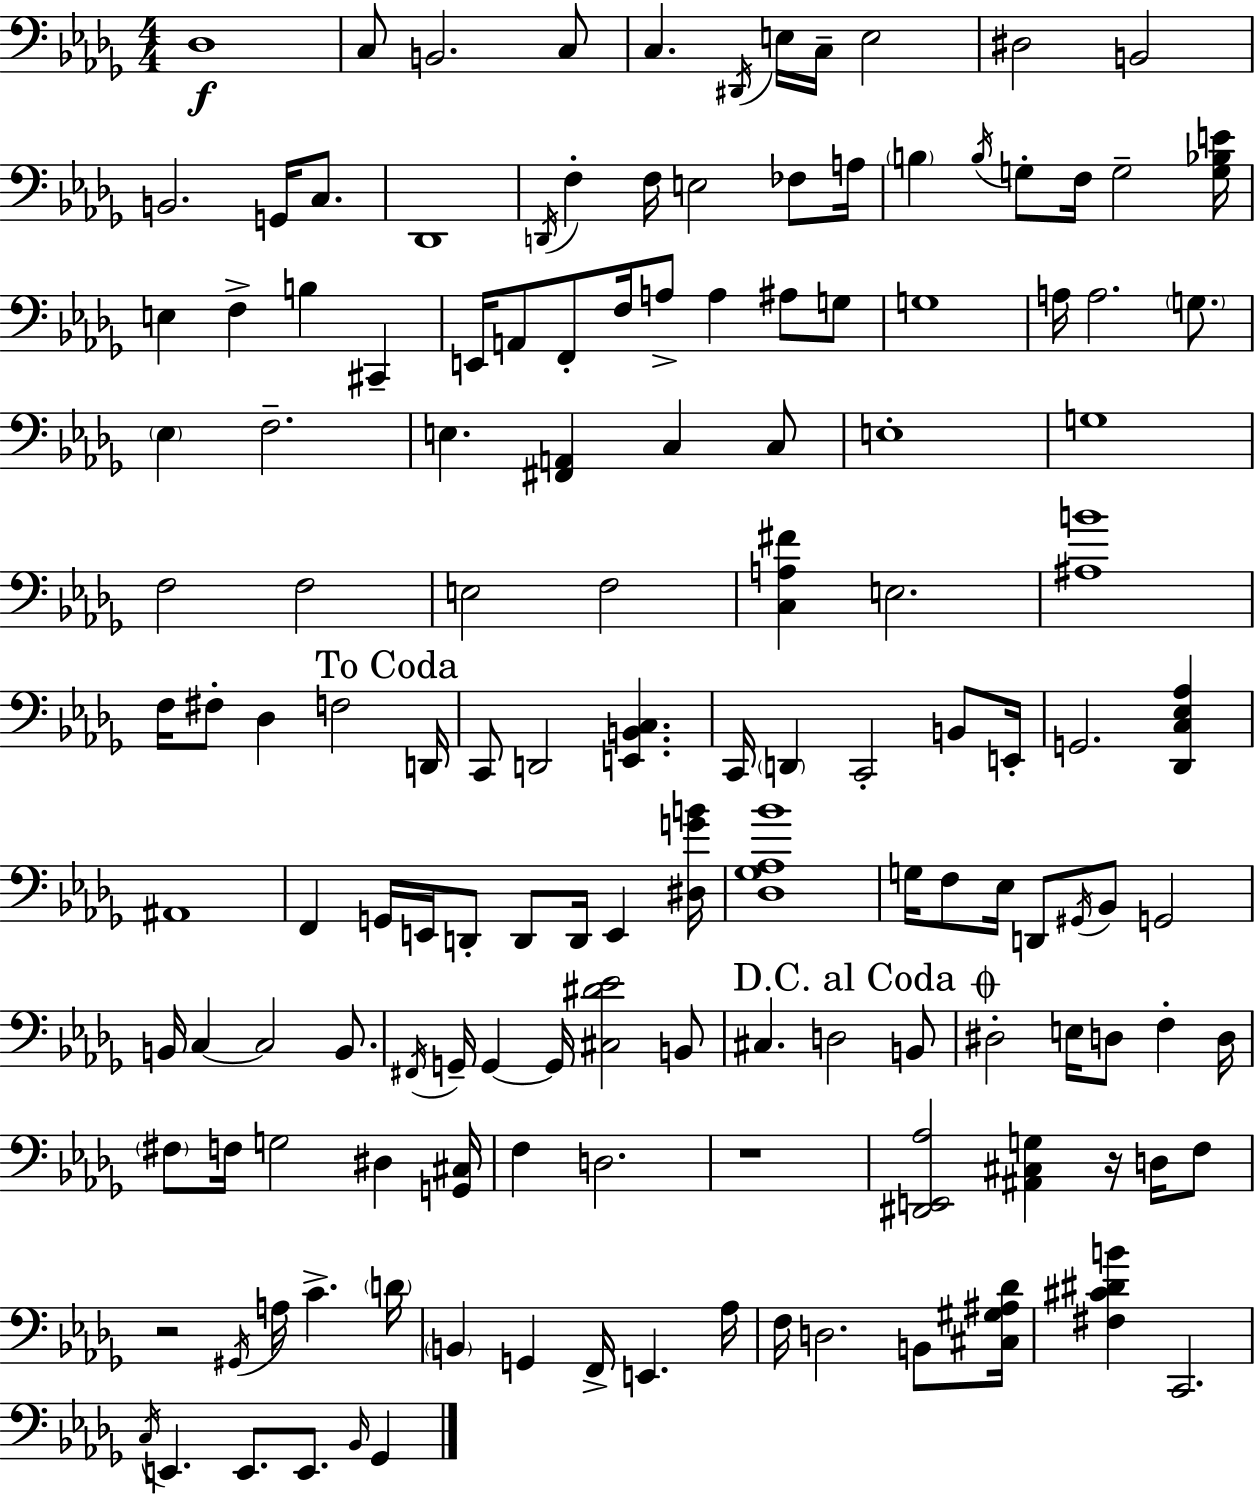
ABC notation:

X:1
T:
M:4/4
L:1/8
K:Bbm clef=bass
!f!D,8 | C, =B,,6 C, | C,3 {/^D,,/2} =E,/2 !tenuto!C,/2 =E,4 | ^D,4 =B,,4 |
=B,,6 =G,,/2 C,3/2 | D,,8 | {/=D,,/2} .F,2 F,/2 =E,4 _F, =A,/2 | =B,2 {/=B,/2} .=G, F,/2 !tenuto!=G,4 [=G,_B,=E]/2 |
=E,2 !accent!F,2 =B,2 !tenuto!^C,,2 | =E,,/2 =A,, .F,, F,/2 !accent!=A, =A,2 ^A, =G, | =G,8 | =A,/2 =A,6 =G,3/2 |
E,2 !tenuto!F,6 | =E,3 [^F,,=A,,]2 C,2 C, | .=E,8 | =G,8 |
F,4 F,4 | =E,4 F,4 | [C,=A,^F]2 =E,6 | [^A,=B]8 |
F,/2 .^F, D,2 =F,4 =D,,/2 "^To Coda"| C,, =D,,4 [=E,,=B,,C,]3 | C,,/2 =D,,2 .C,,4 =B,, .=E,,/2 | =G,,6 [D,,C,E,A,]2 |
^A,,8 | F,,2 =G,,/2 =E,,/2 .=D,, =D,, =D,,/2 =E,,2 [^D,=G=B]/2 | [D,G,A,B]8 | =G,/2 F, E,/2 =D,, {/^G,,/2} B,, =G,,4 |
=B,,/2 C,2- C,4 =B,,3/2 | {/^F,,/2} !tenuto!=G,,/2 =G,,2- =G,,/2 [^C,^DE]4 =B,, | ^C,3 =D,4 =B,, "^D.C. al Coda"| !coda!.^D,4 =E,/2 =D, .F,2 =D,/2 |
^F, =F,/2 =G,4 ^D,2 [=G,,^C,]/2 | F,2 =D,6 | z8 | [^D,,=E,,A,]4 [^A,,^C,=G,]2 z/2 =D,/2 F, |
z4 {/^G,,/2} =A,/2 !accent!C3 =D/2 | =B,,2 =G,,2 !accent!F,,/2 =E,,3 A,/2 | F,/2 =D,6 =B,, [^C,^G,^A,_D]/2 | [^F,^C^D=B]2 =C,,6 |
{/C,/2} =E,,3 =E,,3/2 =E,,3/2 {B,,/2} G,,2 |]